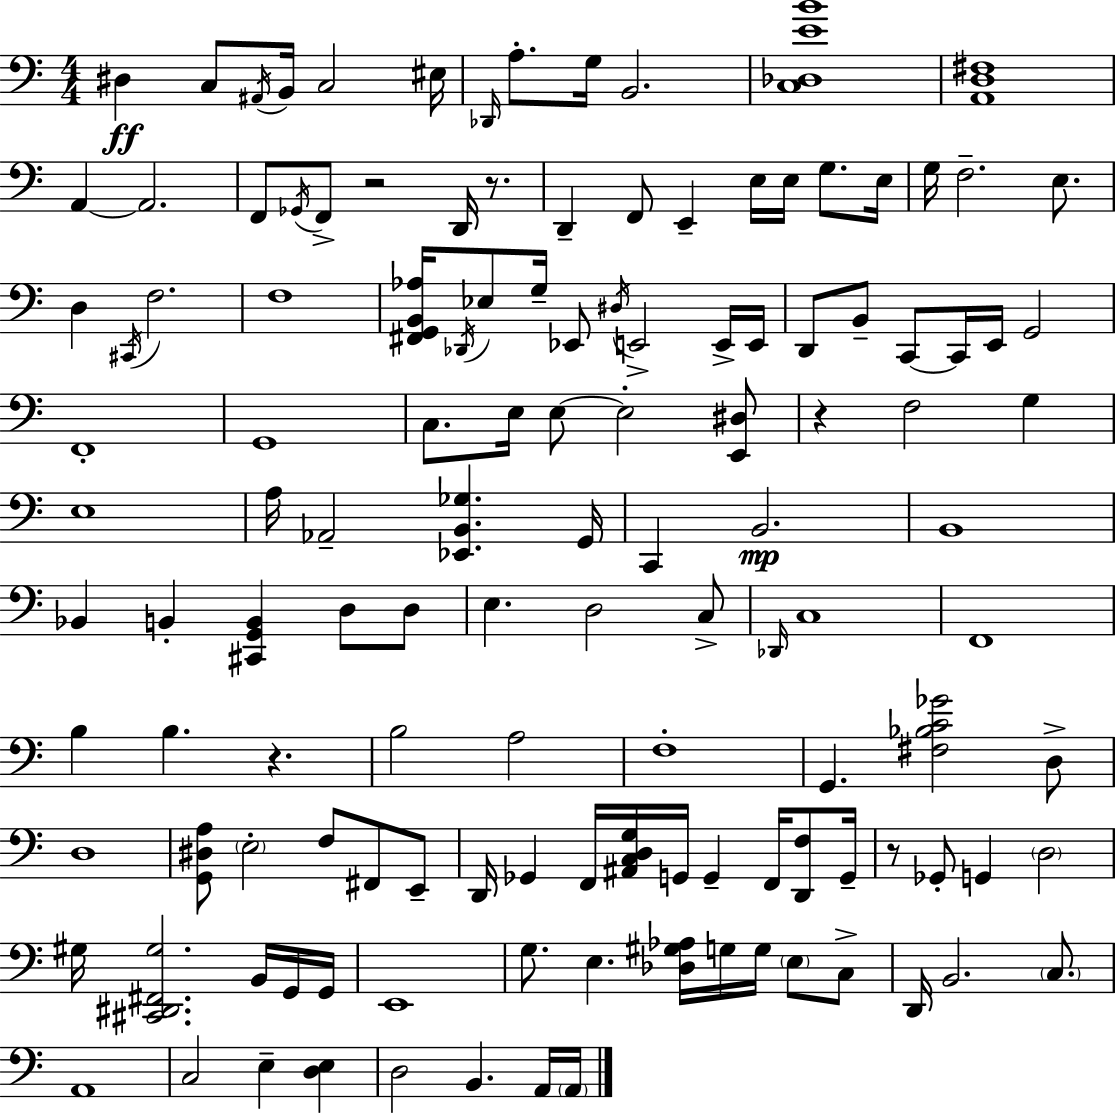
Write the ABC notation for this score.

X:1
T:
M:4/4
L:1/8
K:C clef=bass
!ff!^D,2 C, {/^A,,/2} B,,/2 C,4 ^E,/2 | {_D,,/2} .A,3/2 G,/2 B,,6 | [C,_D,EB]8 | [A,,D,^F,]8 |
A,,2- A,,6 | F,, {/_G,,/2} !accent!F,, z4 D,,/2 z3/2 | !tenuto!D,,2 F,, !tenuto!E,,2 E,/2 E,/2 G,3/2 E,/2 | G,/2 !tenuto!F,6 E,3/2 |
D,2 {/^C,,/2} F,6 | F,8 | [^F,,G,,B,,_A,]/2 {/_D,,/2} _E, !tenuto!G,/2 _E,, {/^D,/2} !accent!=E,,4 !accent!=E,,/2 =E,,/2 | D,, !tenuto!B,, C,,- C,,/2 E,,/2 G,,4 |
.F,,8 | G,,8 | C,3/2 E,/2 E,- .E,4 [E,,^D,] | z2 F,4 G,2 |
E,8 | A,/2 !tenuto!_A,,4 [_E,,B,,_G,]3 =G,,/2 | C,,2 !mp!B,,6 | B,,8 |
_B,,2 .=B,,2 [^C,,G,,=B,,]2 D, D, | E,3 D,4 !accent!C, | {_D,,/2} C,8 | F,,8 |
B,2 B,3 z3 | B,4 A,4 | .F,8 | G,,3 [^F,_B,C_G]4 !accent!D, |
D,8 | [G,,^D,A,] .E,4 F, ^F,, !tenuto!E,, | D,,/2 _G,,2 F,,/2 [^A,,C,D,=G,]/2 =G,,/2 !tenuto!=G,,2 F,,/2 [D,,F,] !tenuto!=G,,/2 | z ._G,, =G,,2 D,4 |
^G,/2 [^C,,^D,,^F,,^G,]6 B,,/2 =G,,/2 =G,,/2 | E,,8 | G,3/2 E,3 [_D,^G,_A,]/2 =G,/2 =G,/2 E, !accent!C, | D,,/2 B,,6 C,3/2 |
A,,8 | C,4 !tenuto!E,2 [D,E,]2 | D,4 B,,3 A,,/2 A,,/2 |]